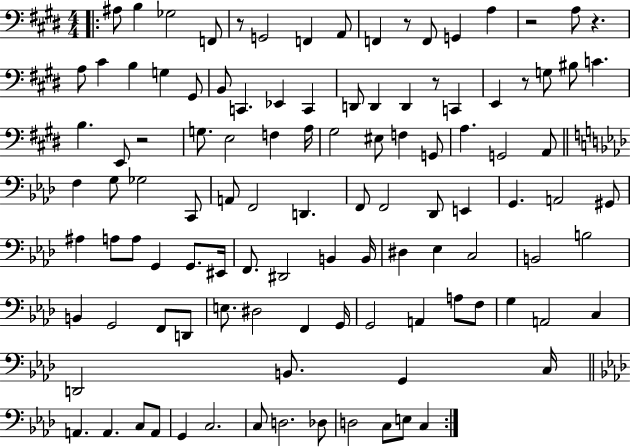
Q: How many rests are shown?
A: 7